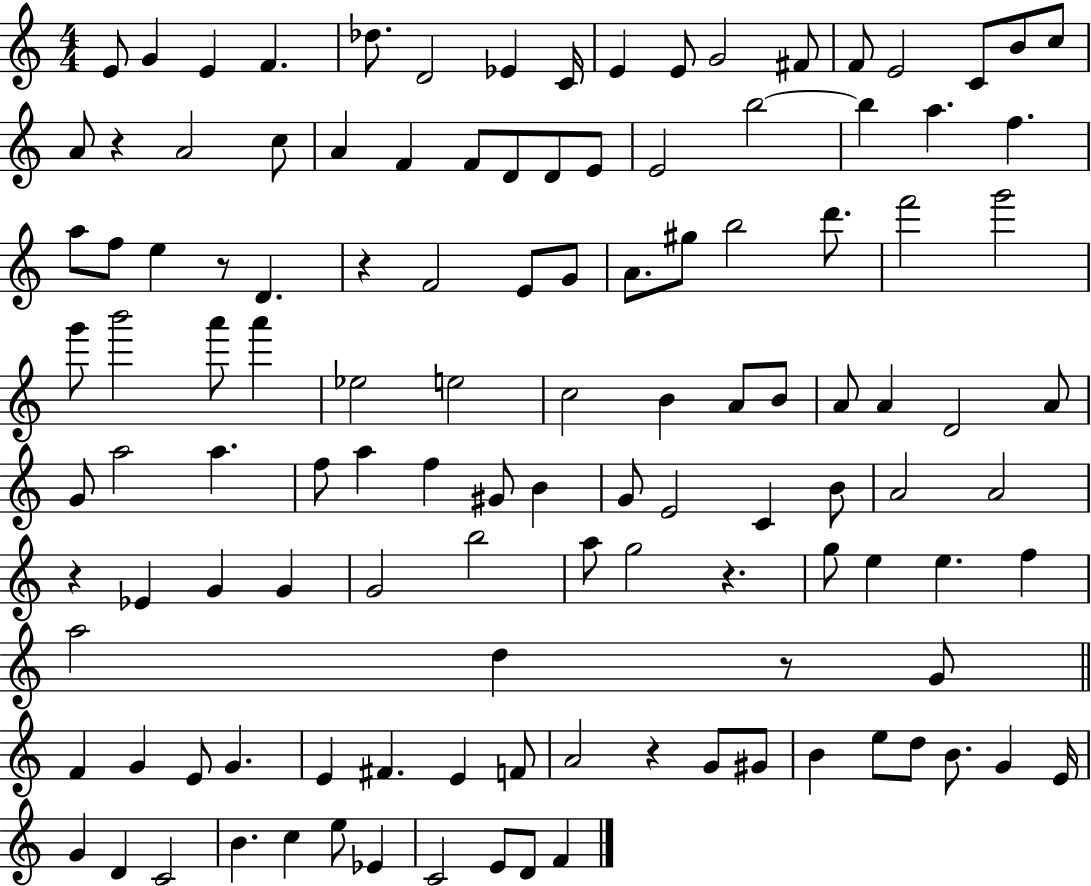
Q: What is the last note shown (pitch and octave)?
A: F4